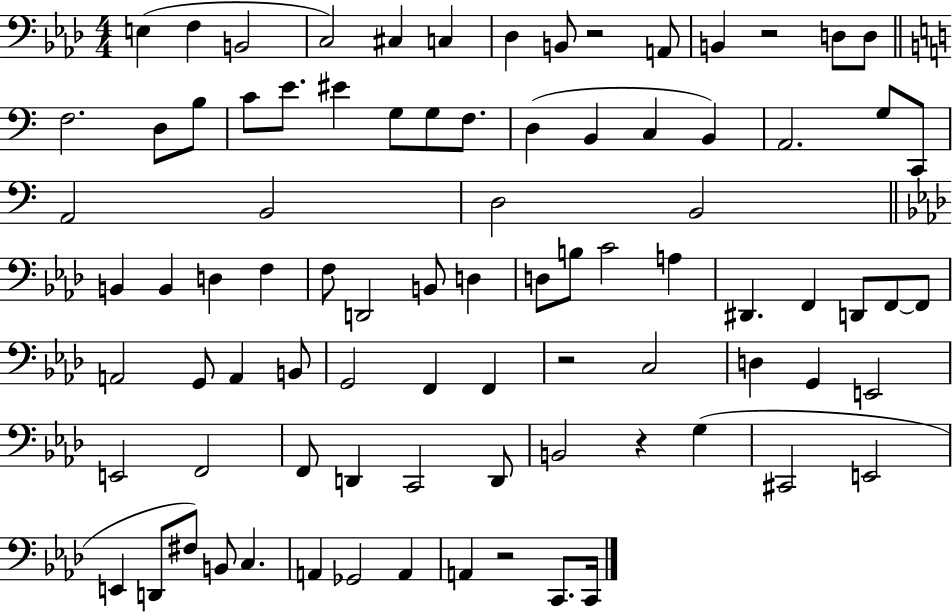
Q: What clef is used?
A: bass